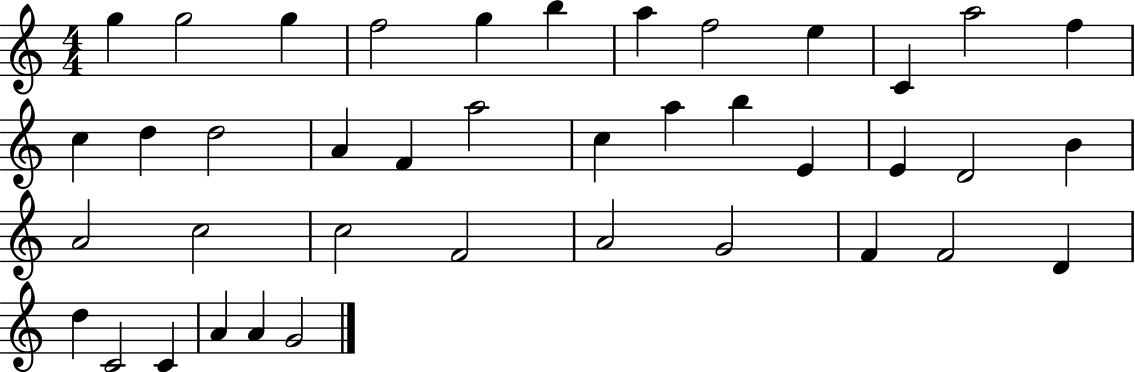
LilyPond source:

{
  \clef treble
  \numericTimeSignature
  \time 4/4
  \key c \major
  g''4 g''2 g''4 | f''2 g''4 b''4 | a''4 f''2 e''4 | c'4 a''2 f''4 | \break c''4 d''4 d''2 | a'4 f'4 a''2 | c''4 a''4 b''4 e'4 | e'4 d'2 b'4 | \break a'2 c''2 | c''2 f'2 | a'2 g'2 | f'4 f'2 d'4 | \break d''4 c'2 c'4 | a'4 a'4 g'2 | \bar "|."
}